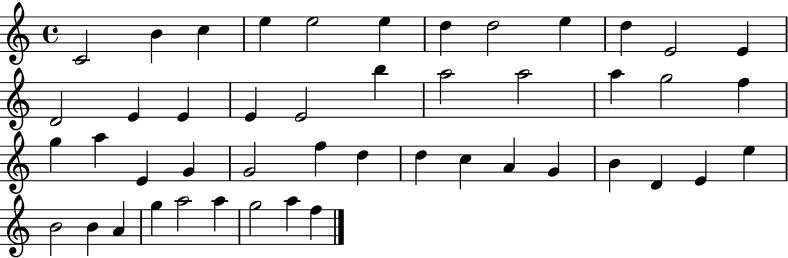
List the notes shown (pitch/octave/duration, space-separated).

C4/h B4/q C5/q E5/q E5/h E5/q D5/q D5/h E5/q D5/q E4/h E4/q D4/h E4/q E4/q E4/q E4/h B5/q A5/h A5/h A5/q G5/h F5/q G5/q A5/q E4/q G4/q G4/h F5/q D5/q D5/q C5/q A4/q G4/q B4/q D4/q E4/q E5/q B4/h B4/q A4/q G5/q A5/h A5/q G5/h A5/q F5/q